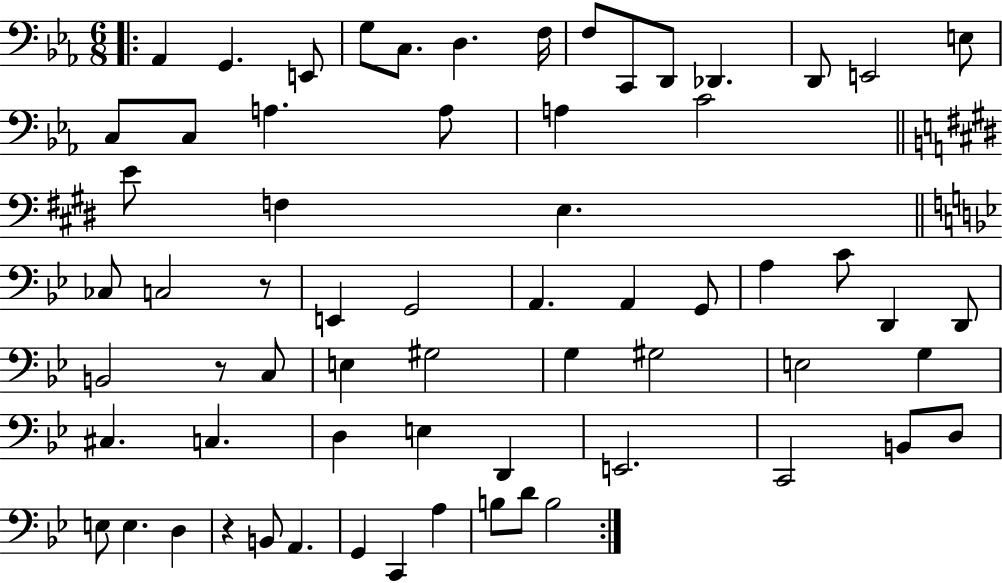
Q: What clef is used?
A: bass